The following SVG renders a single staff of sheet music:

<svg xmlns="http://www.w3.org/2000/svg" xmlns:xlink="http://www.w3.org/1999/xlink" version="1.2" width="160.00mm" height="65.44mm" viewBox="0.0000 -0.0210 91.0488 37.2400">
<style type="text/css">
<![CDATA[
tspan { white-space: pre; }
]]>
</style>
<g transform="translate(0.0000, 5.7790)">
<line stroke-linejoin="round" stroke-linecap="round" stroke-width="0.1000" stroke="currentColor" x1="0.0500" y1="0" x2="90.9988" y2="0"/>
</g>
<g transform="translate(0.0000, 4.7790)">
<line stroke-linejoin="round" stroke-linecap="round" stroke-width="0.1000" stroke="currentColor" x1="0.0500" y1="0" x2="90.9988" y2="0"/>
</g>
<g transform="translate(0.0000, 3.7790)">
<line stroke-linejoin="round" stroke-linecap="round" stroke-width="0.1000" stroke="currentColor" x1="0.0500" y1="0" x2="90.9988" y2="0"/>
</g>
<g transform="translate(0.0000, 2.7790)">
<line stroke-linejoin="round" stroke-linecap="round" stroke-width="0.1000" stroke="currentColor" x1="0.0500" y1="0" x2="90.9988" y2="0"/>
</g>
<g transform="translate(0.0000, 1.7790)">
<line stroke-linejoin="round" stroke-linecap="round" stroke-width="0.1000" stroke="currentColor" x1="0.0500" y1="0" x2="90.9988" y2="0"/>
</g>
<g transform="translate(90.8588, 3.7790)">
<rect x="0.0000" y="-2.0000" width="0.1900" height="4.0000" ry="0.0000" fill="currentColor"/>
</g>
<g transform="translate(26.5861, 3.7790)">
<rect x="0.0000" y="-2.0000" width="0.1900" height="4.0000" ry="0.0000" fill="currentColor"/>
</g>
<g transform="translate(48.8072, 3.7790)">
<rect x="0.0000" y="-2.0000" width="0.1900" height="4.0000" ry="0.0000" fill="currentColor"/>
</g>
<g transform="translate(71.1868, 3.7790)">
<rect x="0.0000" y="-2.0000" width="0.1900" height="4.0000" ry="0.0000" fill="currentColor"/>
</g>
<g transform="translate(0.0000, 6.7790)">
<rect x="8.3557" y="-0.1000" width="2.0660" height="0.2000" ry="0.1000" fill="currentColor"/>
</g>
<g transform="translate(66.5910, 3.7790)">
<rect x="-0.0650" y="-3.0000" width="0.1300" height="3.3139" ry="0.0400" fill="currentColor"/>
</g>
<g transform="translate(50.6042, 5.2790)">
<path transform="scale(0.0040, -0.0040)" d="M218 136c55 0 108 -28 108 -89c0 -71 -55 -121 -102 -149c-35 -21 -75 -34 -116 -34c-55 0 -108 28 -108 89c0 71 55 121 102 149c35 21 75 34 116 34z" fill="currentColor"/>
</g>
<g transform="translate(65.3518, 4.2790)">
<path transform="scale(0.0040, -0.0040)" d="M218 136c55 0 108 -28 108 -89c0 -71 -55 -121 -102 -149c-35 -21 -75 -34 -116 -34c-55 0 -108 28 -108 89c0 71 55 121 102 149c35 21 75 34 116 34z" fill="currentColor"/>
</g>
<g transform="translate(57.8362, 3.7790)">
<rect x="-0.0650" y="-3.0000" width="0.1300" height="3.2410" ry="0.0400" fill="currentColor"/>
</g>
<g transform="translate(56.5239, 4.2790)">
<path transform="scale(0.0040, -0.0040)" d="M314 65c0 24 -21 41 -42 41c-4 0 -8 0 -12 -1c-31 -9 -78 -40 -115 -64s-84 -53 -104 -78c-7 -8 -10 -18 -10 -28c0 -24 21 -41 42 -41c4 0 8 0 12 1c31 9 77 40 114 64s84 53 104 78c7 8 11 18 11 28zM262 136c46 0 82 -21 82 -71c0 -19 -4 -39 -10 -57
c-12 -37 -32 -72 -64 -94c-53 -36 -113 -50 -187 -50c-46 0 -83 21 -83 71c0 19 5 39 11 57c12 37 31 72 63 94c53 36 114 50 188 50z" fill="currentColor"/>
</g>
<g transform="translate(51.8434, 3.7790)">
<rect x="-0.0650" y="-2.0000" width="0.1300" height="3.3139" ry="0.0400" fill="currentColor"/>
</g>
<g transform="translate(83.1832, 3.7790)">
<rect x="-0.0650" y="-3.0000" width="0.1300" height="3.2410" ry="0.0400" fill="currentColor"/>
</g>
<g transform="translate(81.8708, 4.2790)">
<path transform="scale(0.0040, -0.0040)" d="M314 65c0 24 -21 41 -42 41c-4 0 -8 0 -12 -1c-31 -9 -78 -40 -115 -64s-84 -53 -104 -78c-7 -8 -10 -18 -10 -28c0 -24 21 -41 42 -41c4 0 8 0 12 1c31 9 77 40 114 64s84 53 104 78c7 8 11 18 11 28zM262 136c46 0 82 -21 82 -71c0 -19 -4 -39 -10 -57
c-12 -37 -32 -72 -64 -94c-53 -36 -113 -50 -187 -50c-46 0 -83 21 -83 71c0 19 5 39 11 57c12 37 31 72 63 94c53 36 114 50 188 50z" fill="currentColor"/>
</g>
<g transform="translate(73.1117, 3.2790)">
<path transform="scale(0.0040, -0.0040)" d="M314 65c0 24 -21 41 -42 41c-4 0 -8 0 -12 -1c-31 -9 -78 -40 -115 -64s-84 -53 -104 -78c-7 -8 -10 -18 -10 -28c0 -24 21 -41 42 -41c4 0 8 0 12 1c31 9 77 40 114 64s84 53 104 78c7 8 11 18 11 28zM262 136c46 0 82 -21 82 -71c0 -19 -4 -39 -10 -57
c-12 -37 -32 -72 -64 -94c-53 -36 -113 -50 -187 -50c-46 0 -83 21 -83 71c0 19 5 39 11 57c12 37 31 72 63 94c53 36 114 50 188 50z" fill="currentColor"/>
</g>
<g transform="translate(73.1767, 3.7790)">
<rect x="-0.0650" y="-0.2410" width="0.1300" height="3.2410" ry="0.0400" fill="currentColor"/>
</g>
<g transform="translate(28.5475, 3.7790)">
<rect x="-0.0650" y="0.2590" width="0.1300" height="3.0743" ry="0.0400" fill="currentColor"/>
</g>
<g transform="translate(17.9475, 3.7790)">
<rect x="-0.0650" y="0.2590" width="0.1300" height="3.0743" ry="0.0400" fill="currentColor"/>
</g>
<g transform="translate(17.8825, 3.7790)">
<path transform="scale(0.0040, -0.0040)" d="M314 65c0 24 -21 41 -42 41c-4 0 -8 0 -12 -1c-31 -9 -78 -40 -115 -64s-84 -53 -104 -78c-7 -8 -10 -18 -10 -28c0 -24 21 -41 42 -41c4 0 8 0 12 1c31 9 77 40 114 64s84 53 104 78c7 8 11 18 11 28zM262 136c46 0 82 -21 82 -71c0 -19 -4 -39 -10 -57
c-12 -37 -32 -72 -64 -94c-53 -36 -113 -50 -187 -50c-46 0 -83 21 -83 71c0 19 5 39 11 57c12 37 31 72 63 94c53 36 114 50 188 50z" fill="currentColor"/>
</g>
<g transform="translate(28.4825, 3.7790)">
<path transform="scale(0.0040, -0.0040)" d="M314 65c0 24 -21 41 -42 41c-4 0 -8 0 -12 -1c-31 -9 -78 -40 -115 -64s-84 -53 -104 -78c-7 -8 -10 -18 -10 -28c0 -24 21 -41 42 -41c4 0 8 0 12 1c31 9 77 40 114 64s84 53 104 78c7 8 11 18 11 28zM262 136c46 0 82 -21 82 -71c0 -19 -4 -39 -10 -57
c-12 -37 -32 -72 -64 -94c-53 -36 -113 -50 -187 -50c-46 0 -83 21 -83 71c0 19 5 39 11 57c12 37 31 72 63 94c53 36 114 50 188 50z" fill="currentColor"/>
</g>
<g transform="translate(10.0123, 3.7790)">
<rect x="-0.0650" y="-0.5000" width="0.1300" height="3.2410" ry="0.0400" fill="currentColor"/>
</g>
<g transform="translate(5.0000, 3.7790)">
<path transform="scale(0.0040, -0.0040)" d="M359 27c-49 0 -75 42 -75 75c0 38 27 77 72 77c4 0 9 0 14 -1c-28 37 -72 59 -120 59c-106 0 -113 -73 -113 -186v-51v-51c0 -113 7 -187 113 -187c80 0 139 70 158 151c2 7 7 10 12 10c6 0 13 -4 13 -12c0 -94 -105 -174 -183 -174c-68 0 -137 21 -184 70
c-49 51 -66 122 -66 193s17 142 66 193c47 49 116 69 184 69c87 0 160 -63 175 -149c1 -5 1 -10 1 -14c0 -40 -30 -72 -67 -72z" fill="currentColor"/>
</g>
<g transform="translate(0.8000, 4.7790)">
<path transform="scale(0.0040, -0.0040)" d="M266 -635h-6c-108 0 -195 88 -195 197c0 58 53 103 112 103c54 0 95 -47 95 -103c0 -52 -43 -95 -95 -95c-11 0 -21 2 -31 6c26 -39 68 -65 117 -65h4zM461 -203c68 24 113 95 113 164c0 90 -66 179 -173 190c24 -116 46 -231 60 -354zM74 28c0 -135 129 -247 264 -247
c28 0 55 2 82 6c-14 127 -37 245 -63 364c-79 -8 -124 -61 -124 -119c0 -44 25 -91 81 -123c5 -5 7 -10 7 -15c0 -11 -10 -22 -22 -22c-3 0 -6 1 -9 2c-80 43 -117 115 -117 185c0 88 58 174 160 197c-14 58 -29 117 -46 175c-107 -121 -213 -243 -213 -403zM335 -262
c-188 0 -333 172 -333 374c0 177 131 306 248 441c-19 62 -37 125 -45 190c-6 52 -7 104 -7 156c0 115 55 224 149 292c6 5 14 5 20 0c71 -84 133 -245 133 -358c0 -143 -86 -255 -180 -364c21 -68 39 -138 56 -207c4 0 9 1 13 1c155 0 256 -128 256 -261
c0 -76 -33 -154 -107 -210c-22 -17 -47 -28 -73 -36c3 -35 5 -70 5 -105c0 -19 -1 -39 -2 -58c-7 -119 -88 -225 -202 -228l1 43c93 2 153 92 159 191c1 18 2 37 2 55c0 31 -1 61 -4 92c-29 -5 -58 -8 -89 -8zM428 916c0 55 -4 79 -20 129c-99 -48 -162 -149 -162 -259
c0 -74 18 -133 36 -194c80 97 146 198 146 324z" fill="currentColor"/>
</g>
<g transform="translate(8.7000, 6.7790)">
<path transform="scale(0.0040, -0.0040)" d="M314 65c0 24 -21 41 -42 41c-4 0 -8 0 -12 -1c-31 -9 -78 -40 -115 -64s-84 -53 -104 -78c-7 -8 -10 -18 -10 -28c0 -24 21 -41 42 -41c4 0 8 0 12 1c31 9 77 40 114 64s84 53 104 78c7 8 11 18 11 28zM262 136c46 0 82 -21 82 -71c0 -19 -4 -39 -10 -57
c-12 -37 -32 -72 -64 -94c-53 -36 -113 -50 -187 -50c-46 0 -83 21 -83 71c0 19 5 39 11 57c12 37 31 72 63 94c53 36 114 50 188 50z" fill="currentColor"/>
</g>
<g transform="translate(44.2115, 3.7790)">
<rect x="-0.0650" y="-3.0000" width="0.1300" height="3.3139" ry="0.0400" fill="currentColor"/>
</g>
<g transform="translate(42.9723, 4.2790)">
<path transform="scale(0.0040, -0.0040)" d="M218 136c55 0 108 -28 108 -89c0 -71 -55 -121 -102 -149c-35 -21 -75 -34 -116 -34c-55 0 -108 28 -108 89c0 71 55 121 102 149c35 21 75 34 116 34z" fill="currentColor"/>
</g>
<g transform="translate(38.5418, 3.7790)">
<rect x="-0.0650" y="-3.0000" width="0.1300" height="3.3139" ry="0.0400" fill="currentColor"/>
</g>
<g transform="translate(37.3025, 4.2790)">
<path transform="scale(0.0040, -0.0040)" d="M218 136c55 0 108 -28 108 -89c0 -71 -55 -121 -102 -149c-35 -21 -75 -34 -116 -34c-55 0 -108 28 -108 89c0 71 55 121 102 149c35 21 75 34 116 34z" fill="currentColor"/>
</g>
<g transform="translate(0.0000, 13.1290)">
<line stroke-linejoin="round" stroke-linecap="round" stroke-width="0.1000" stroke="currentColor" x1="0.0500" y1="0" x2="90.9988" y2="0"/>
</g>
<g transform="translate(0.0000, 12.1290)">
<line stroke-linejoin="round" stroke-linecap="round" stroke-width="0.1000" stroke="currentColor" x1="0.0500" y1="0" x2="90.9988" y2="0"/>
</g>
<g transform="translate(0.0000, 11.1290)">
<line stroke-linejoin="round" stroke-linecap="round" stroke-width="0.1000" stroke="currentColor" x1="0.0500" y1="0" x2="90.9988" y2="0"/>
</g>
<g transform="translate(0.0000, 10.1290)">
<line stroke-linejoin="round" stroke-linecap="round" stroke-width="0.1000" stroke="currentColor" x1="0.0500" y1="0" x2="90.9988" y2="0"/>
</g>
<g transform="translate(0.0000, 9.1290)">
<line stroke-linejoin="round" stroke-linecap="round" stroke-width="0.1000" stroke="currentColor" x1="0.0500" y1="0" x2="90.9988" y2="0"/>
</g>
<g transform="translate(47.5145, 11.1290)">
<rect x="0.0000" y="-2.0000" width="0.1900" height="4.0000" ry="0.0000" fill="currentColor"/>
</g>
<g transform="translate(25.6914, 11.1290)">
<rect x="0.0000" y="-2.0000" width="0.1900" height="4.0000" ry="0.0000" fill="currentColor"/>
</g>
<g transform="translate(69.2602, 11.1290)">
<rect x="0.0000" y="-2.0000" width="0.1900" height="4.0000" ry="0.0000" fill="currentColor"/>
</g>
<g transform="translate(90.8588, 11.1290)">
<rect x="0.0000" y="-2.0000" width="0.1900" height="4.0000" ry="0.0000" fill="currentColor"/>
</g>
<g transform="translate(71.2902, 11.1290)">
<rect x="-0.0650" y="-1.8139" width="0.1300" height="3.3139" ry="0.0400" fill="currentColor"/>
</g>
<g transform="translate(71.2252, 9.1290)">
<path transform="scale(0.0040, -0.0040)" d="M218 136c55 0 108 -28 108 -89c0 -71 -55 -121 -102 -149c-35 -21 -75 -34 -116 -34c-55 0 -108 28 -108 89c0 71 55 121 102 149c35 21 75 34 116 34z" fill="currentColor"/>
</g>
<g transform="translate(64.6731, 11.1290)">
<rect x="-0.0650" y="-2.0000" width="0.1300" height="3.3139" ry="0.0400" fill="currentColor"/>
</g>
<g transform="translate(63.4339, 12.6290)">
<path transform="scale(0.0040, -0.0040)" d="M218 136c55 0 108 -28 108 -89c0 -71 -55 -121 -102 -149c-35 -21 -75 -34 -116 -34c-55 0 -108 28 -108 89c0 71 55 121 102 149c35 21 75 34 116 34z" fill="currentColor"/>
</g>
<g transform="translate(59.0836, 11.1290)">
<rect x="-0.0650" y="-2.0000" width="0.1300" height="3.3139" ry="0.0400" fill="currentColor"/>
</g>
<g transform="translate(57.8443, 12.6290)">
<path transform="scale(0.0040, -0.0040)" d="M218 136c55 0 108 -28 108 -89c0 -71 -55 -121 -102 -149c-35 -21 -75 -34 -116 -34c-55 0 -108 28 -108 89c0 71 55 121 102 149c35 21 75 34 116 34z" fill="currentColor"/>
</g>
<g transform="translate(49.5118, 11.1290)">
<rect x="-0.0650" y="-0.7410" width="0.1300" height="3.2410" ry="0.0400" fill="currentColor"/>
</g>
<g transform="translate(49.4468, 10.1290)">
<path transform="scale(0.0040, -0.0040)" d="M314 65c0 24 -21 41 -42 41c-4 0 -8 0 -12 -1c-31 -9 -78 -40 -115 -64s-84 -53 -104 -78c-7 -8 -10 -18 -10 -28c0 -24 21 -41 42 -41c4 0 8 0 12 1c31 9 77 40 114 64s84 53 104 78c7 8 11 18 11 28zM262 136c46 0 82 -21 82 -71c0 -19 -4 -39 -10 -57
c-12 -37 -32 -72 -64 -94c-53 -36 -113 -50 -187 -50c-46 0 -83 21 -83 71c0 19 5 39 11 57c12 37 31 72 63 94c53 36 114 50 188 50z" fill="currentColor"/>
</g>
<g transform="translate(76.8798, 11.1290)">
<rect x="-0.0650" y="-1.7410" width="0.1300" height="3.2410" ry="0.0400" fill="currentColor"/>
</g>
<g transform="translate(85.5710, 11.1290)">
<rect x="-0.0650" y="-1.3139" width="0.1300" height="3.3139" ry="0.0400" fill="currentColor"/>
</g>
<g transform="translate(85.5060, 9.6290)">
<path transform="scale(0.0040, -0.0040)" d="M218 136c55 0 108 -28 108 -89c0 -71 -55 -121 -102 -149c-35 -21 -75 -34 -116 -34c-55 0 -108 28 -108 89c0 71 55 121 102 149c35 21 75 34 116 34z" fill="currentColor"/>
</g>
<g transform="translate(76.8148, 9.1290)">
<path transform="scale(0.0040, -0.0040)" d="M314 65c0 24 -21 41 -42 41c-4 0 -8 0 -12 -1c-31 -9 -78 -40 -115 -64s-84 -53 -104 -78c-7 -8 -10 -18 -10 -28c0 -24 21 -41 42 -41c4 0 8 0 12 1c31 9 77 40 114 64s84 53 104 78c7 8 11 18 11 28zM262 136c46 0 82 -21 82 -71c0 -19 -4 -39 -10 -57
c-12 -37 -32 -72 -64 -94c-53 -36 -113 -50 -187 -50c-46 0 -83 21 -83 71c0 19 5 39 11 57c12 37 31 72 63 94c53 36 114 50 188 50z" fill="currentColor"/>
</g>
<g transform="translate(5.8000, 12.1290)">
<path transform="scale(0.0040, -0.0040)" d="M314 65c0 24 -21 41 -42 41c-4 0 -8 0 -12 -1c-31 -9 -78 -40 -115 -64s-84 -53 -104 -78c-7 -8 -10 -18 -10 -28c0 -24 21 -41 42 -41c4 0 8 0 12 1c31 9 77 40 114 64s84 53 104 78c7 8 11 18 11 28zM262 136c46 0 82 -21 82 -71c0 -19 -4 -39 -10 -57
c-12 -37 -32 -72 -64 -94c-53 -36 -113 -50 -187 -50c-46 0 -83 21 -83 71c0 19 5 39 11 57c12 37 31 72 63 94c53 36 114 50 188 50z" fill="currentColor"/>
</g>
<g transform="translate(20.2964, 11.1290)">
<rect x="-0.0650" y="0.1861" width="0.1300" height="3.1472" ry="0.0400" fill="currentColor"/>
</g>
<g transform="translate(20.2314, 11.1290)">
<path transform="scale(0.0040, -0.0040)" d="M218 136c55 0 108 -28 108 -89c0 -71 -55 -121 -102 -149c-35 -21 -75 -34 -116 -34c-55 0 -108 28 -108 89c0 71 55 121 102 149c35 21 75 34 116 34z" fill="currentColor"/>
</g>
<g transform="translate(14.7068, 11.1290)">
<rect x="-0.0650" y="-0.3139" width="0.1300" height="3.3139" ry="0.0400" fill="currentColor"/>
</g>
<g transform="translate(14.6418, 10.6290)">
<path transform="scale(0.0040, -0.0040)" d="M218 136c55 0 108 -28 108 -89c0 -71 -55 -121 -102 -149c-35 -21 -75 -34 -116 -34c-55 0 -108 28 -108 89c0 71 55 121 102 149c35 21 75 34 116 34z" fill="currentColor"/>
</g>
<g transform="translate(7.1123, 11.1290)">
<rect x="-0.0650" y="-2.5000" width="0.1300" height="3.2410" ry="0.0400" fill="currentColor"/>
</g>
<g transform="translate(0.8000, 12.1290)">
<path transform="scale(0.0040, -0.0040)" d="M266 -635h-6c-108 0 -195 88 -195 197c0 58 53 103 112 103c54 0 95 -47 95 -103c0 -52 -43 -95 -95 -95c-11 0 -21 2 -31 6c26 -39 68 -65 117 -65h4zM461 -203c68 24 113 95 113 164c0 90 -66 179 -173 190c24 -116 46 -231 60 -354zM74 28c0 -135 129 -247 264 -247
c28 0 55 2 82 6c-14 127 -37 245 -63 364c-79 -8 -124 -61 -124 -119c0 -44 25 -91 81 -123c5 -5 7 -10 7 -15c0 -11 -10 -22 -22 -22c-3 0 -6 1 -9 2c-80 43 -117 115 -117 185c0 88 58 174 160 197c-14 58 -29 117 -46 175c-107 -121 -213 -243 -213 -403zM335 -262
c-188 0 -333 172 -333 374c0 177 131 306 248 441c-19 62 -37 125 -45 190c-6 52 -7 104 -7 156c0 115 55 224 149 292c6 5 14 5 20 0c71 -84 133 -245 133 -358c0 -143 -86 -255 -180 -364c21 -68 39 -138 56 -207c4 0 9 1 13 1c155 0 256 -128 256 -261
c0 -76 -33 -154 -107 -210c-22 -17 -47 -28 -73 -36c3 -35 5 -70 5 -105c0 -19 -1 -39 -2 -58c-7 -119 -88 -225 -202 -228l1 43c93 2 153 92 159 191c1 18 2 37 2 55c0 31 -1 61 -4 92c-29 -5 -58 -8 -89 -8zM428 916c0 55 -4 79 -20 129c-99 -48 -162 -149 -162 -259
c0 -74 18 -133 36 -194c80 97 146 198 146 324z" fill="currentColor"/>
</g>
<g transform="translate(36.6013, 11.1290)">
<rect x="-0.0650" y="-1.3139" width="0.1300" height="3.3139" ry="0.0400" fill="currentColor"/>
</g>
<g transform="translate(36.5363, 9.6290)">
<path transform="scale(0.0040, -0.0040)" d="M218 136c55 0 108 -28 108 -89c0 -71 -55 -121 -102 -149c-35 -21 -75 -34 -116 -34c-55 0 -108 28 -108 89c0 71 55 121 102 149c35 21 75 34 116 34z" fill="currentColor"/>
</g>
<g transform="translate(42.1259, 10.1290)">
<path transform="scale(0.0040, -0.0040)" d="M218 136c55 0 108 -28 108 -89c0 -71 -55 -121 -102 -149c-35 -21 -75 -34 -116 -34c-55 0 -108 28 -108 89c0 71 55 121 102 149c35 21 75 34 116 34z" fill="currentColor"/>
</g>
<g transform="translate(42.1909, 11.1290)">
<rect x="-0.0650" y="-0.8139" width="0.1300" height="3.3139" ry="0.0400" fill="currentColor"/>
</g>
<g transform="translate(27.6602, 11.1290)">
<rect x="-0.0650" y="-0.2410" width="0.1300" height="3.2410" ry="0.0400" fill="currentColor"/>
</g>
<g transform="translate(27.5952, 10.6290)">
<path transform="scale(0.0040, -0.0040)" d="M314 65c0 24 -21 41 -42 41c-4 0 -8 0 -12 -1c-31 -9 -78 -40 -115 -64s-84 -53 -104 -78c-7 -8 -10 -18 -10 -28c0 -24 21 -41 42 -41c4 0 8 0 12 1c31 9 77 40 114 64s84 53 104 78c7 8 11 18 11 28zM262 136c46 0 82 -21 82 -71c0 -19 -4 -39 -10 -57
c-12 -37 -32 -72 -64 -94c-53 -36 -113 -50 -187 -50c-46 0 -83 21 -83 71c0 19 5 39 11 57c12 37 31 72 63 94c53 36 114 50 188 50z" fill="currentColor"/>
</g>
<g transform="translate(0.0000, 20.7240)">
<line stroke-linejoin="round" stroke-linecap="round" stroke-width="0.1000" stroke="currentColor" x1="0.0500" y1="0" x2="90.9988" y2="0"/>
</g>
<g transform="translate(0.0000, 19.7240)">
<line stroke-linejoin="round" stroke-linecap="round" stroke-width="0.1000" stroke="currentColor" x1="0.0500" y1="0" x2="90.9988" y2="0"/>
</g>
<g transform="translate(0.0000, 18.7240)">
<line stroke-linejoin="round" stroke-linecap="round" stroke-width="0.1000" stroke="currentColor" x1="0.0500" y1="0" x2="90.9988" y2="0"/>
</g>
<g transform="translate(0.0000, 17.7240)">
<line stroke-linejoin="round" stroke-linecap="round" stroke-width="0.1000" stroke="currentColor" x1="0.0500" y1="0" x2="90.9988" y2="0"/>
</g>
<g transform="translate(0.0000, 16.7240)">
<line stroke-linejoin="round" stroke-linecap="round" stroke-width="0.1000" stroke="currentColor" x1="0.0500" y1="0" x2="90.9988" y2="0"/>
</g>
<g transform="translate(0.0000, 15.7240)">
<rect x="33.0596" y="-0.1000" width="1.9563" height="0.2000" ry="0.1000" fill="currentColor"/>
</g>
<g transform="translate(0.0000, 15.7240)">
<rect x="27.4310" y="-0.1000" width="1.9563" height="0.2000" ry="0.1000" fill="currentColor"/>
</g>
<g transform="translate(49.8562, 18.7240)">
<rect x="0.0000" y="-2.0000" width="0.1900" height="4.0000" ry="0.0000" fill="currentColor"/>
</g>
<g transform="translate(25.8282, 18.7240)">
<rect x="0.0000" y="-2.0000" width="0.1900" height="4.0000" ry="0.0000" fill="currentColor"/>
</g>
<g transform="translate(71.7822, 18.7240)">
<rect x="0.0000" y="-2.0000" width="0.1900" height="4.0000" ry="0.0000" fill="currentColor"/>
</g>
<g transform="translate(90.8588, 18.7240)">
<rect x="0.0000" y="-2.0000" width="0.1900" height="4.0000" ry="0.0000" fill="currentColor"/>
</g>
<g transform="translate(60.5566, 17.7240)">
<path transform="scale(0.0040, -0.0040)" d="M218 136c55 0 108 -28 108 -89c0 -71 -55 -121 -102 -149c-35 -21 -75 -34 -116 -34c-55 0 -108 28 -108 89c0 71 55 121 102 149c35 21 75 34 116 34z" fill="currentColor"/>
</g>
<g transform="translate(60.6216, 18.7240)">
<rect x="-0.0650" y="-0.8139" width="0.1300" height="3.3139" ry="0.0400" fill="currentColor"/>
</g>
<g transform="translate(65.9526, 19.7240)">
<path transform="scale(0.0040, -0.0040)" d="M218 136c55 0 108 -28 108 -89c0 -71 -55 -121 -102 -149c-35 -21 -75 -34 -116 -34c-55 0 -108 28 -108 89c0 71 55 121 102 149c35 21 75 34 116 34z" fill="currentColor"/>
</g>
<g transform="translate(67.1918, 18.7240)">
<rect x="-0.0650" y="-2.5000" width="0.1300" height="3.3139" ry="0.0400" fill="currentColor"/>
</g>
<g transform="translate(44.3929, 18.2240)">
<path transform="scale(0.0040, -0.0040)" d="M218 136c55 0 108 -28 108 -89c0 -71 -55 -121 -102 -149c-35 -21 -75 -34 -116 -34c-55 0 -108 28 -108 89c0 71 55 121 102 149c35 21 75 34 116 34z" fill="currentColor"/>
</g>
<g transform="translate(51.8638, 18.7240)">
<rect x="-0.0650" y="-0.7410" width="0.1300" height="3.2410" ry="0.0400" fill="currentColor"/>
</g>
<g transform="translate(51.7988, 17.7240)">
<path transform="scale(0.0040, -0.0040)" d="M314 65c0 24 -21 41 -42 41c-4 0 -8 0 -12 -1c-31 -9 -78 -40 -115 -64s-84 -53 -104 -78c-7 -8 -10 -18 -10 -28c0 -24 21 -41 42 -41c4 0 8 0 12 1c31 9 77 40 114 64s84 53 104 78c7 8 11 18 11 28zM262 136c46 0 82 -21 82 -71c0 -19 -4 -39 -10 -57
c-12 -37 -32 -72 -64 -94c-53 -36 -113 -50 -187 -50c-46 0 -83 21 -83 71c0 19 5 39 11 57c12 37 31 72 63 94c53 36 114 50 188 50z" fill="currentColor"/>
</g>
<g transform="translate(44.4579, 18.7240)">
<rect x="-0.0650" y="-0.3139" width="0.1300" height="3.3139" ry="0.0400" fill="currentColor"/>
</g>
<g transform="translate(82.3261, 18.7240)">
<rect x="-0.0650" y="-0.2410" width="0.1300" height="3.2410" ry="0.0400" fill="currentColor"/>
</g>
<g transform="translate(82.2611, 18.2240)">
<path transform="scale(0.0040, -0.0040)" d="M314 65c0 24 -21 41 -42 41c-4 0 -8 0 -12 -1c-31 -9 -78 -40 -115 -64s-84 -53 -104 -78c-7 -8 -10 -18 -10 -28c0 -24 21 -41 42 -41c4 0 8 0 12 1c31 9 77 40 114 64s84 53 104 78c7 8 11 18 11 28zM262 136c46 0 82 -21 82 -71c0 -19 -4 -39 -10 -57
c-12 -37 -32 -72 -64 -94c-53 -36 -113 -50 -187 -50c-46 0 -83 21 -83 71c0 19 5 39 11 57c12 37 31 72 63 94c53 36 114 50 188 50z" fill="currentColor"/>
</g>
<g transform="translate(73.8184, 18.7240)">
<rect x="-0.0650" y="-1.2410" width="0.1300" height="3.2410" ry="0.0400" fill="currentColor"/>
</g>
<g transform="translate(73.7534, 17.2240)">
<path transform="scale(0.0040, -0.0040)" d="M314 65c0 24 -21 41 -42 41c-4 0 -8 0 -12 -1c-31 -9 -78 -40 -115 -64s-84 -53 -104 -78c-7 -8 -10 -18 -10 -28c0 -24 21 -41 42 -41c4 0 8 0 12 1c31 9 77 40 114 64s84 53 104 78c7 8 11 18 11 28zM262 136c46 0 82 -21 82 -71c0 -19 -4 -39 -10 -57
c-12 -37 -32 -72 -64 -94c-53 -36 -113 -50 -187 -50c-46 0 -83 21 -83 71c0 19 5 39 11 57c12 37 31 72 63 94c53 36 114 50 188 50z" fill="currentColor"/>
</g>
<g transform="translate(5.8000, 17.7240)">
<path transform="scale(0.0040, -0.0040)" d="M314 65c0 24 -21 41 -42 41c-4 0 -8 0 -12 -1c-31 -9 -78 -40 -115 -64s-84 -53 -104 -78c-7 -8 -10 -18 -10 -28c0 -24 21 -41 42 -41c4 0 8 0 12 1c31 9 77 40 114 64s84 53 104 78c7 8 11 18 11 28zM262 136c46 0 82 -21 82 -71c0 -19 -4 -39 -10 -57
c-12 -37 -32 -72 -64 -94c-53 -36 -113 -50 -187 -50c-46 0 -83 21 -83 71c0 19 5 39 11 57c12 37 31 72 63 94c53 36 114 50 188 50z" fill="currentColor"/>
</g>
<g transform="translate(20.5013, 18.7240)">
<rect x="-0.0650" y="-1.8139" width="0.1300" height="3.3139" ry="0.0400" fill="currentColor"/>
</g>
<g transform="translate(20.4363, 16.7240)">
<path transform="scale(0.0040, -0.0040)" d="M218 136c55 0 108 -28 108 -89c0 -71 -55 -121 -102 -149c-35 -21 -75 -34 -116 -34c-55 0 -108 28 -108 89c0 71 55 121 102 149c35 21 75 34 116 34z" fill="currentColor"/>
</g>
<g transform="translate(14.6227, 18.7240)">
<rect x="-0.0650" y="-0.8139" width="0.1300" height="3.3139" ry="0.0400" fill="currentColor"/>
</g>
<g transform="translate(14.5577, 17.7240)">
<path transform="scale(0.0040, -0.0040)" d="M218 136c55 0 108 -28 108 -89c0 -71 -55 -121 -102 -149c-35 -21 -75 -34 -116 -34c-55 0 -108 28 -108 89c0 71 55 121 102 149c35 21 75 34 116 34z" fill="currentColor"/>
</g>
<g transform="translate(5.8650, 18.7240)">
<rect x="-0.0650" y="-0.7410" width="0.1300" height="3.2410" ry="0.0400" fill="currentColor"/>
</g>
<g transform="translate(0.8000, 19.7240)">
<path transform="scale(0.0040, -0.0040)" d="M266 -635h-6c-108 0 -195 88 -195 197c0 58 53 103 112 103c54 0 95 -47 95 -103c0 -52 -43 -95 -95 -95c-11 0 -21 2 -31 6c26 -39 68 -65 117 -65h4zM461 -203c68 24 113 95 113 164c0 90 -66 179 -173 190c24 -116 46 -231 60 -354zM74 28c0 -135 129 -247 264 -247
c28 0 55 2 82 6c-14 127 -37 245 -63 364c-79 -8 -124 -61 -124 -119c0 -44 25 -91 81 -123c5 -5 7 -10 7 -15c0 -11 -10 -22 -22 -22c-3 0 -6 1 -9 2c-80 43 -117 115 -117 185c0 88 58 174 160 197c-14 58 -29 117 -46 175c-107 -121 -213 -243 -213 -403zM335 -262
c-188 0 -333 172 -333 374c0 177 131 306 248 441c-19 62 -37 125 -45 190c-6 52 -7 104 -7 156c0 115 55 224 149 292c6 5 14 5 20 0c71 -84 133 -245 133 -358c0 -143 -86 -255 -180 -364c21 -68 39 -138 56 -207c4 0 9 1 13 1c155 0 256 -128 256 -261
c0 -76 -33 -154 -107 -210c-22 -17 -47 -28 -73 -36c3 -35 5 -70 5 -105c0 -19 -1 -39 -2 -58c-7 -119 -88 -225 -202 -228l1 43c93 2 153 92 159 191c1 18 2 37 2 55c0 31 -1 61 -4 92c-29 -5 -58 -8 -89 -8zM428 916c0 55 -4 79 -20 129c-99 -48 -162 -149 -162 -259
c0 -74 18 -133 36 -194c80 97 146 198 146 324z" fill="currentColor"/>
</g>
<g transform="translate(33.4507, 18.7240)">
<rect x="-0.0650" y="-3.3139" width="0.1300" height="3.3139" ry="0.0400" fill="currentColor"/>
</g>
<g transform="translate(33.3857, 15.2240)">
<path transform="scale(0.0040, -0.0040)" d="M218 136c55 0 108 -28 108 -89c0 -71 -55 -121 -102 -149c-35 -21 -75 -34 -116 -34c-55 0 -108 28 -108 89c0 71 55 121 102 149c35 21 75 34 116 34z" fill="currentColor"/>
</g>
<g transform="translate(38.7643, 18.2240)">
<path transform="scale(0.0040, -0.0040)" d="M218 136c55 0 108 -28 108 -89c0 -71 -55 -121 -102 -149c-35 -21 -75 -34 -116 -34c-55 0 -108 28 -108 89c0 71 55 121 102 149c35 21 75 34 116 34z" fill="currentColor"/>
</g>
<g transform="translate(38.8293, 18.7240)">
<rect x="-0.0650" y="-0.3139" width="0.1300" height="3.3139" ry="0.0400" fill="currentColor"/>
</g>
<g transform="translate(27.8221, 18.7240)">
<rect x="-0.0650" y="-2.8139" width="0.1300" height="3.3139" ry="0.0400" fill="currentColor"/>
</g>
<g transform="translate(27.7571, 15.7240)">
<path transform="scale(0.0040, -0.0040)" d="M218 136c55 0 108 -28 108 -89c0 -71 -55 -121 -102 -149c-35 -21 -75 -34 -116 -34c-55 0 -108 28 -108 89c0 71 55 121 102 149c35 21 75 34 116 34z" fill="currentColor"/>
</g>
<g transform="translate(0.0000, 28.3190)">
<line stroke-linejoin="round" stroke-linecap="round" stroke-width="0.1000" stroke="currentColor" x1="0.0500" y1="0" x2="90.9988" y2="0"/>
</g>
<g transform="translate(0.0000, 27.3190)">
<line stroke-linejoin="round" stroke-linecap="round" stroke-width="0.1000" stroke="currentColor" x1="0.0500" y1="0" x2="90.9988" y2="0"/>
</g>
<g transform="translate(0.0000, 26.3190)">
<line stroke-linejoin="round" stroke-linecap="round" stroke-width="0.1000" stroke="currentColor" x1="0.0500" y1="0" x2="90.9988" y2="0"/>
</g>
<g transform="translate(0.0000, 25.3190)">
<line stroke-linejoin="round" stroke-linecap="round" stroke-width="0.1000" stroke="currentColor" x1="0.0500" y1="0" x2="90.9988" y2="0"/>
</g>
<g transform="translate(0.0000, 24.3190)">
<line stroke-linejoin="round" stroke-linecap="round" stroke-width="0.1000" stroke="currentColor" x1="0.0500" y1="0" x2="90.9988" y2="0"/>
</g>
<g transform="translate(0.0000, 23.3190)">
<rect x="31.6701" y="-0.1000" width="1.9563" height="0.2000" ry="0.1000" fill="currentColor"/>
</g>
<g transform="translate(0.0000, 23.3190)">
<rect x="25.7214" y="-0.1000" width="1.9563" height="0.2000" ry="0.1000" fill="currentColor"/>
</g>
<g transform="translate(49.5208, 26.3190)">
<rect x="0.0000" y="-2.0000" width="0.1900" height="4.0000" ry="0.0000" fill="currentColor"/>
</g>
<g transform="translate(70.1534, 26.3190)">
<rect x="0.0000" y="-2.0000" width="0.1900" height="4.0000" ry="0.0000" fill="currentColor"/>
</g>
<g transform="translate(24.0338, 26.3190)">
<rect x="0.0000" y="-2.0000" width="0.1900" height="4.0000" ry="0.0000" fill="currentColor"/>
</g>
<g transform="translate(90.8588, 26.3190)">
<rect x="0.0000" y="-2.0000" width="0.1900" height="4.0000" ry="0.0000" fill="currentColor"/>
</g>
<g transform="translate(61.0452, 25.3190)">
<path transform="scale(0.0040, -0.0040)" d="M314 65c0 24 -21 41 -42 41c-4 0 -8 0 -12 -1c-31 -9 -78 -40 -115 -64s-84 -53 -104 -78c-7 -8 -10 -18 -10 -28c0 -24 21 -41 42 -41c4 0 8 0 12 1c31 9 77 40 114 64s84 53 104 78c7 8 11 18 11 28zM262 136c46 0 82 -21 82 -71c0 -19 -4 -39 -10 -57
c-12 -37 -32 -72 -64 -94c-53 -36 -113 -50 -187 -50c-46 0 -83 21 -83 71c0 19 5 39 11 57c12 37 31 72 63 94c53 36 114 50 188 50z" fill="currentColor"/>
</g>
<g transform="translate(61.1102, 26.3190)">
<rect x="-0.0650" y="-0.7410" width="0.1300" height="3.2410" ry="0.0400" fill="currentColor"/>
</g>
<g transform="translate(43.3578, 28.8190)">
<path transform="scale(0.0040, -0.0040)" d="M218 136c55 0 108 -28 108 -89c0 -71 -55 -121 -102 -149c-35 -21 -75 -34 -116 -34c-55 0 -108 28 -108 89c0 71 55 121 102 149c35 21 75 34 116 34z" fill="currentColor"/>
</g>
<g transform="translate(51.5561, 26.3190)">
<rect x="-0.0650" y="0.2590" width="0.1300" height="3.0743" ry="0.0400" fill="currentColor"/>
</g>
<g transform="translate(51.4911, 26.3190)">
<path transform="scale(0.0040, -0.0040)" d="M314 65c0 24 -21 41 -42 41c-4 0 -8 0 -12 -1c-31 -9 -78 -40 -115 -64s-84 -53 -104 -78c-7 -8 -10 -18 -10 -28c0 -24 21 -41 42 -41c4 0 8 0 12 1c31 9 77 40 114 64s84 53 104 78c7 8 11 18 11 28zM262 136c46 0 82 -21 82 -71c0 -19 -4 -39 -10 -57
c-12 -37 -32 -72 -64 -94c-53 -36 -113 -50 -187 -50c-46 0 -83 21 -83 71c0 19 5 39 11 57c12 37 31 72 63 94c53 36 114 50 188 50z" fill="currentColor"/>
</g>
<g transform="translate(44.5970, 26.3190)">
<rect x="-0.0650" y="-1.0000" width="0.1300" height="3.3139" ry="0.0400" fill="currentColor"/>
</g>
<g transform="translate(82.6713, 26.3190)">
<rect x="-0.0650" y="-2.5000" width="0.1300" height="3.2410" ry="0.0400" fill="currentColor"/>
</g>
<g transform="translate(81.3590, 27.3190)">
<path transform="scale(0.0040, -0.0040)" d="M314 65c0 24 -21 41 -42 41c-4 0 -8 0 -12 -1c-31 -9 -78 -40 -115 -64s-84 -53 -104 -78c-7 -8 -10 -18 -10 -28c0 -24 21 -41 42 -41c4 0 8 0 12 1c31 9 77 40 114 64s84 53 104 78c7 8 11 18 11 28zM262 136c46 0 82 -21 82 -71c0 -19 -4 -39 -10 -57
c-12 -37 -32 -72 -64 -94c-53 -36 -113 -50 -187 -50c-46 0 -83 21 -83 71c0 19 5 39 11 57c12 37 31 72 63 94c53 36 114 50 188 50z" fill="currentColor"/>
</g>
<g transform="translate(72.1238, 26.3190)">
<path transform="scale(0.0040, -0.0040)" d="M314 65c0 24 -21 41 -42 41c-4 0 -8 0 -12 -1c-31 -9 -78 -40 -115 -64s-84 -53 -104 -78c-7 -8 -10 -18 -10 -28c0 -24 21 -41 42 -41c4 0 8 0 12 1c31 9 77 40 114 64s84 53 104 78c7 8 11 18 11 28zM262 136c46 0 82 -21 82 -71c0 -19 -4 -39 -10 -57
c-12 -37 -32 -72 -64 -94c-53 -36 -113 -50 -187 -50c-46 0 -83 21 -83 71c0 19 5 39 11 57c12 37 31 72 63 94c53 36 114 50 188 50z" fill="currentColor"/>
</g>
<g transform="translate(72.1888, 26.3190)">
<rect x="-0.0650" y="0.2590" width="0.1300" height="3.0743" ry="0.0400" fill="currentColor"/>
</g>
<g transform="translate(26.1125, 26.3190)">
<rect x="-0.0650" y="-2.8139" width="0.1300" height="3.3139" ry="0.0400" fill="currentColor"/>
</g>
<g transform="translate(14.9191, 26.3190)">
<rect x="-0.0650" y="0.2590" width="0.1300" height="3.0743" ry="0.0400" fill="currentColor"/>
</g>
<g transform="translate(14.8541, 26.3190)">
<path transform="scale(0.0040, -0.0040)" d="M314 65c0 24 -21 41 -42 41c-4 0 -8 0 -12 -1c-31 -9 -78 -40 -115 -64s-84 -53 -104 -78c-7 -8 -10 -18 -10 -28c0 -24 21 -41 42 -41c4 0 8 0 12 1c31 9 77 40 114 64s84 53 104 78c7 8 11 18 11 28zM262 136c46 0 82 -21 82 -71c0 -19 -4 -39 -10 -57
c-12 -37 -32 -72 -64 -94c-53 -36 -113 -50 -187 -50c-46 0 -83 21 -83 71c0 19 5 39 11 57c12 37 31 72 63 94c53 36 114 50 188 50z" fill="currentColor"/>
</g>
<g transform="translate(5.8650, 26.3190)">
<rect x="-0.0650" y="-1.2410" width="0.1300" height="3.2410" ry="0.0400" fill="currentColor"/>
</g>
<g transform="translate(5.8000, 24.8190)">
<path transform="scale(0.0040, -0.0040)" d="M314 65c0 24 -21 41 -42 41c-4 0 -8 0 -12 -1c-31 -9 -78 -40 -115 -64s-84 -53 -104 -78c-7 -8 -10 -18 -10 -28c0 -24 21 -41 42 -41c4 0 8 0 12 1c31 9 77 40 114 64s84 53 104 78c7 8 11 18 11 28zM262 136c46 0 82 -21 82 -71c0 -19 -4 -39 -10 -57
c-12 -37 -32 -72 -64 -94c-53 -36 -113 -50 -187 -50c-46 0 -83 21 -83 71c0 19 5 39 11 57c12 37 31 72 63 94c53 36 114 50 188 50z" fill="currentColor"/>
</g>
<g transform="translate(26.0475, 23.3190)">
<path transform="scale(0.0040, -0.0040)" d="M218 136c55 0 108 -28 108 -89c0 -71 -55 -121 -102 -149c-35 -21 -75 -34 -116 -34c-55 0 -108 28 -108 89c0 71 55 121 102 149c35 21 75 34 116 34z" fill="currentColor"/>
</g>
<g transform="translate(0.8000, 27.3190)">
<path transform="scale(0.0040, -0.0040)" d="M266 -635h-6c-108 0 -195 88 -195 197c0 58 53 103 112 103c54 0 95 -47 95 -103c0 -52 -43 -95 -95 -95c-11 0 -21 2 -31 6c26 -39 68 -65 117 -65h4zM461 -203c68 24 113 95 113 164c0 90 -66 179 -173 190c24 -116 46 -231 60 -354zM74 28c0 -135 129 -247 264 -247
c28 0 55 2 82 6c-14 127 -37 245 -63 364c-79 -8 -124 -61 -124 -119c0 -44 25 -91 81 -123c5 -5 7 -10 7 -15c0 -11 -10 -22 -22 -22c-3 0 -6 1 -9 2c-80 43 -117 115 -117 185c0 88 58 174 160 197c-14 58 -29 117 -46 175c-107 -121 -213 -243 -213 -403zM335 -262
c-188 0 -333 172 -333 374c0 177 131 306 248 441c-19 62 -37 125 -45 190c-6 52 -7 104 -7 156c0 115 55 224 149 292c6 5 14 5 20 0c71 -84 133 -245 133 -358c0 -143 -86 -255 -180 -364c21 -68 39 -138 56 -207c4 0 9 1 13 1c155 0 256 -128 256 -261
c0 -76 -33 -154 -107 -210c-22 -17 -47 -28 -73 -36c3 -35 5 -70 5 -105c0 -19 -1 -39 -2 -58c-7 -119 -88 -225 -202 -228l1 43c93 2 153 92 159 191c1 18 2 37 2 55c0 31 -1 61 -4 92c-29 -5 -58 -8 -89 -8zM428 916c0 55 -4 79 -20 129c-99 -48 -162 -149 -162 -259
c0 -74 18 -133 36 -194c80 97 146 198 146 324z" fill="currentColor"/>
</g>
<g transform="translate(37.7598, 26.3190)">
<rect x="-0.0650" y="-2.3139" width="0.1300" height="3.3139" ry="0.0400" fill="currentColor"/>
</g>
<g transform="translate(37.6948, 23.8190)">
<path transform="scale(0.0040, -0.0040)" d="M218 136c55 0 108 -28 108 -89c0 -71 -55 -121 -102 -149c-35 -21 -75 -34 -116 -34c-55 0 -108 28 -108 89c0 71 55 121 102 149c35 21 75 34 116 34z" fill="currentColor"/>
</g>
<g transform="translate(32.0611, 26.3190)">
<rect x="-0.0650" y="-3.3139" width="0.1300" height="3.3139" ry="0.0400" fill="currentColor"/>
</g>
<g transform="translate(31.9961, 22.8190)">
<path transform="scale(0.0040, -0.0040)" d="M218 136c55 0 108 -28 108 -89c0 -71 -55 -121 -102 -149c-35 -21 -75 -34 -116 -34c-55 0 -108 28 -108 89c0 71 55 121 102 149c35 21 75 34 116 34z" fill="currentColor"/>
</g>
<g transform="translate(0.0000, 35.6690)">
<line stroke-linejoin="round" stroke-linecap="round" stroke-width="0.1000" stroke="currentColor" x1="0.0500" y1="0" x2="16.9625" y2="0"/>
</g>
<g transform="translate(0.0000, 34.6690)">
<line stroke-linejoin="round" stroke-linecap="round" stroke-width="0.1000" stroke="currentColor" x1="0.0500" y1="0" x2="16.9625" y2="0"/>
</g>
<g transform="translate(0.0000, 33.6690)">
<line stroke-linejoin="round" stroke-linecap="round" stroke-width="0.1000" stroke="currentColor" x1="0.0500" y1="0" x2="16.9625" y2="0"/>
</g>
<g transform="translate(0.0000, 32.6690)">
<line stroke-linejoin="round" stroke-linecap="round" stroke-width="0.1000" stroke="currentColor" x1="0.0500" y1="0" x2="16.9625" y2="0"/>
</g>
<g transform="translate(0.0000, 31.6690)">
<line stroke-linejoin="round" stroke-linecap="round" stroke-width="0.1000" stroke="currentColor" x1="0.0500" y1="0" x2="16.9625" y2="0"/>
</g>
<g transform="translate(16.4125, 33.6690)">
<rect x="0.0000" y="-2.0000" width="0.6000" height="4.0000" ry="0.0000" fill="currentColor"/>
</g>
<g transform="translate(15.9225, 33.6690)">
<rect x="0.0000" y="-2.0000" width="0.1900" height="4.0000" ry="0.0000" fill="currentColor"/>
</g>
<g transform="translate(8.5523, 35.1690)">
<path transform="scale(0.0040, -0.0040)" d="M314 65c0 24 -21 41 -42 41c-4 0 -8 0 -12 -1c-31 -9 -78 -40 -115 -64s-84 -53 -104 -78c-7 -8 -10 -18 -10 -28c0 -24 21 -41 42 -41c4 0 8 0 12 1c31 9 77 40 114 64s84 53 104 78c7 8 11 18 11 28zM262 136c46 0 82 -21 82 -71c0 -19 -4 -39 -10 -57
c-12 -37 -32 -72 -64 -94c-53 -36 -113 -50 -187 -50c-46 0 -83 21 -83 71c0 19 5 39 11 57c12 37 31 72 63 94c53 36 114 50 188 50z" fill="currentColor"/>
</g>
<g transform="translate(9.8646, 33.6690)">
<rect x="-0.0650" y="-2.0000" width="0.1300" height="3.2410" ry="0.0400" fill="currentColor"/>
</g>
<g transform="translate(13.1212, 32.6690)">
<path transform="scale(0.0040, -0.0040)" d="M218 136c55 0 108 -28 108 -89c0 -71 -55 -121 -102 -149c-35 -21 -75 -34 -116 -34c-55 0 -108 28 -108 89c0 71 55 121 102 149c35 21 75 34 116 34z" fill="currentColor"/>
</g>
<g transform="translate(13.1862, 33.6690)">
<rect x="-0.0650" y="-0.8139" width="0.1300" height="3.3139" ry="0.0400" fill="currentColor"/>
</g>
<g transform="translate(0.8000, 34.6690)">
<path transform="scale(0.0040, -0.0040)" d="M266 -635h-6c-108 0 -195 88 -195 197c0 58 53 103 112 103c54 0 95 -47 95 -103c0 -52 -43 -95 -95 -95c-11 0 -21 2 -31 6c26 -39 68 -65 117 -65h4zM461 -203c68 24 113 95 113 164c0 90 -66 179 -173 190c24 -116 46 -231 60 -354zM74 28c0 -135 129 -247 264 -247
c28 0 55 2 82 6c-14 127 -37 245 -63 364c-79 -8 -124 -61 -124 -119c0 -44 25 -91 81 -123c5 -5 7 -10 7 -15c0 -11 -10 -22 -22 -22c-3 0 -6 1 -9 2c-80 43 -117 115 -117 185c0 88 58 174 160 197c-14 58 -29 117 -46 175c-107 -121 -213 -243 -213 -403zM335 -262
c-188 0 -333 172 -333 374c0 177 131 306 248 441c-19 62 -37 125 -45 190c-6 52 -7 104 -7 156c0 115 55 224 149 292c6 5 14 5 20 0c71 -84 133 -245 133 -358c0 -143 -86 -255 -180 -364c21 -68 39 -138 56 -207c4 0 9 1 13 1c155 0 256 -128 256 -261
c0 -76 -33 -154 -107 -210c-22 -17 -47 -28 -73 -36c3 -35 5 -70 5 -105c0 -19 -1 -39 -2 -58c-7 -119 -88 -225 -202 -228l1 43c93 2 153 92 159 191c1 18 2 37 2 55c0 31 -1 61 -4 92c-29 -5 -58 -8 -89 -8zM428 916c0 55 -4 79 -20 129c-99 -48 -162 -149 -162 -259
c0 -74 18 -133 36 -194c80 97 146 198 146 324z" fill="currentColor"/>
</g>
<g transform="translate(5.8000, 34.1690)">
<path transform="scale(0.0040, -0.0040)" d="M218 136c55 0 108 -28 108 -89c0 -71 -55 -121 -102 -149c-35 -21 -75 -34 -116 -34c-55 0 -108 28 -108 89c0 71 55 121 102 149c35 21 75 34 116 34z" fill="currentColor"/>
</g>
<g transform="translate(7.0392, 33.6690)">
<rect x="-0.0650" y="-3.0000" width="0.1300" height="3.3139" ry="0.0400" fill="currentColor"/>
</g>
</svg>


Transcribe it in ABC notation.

X:1
T:
M:C
L:1/8
K:C
C4 B4 | B4 A2 A2 | F2 A4 A2 | c4 A4 |
G4 c2 B2 | c4 e2 d2 | d4 F2 F2 | f2 f4 e2 |
d4 d2 f2 | a2 b2 c2 c2 | d4 d2 G2 | e4 c4 |
e4 B4 | a2 b2 g2 D2 | B4 d4 | B4 G4 |
A2 F4 d2 |]